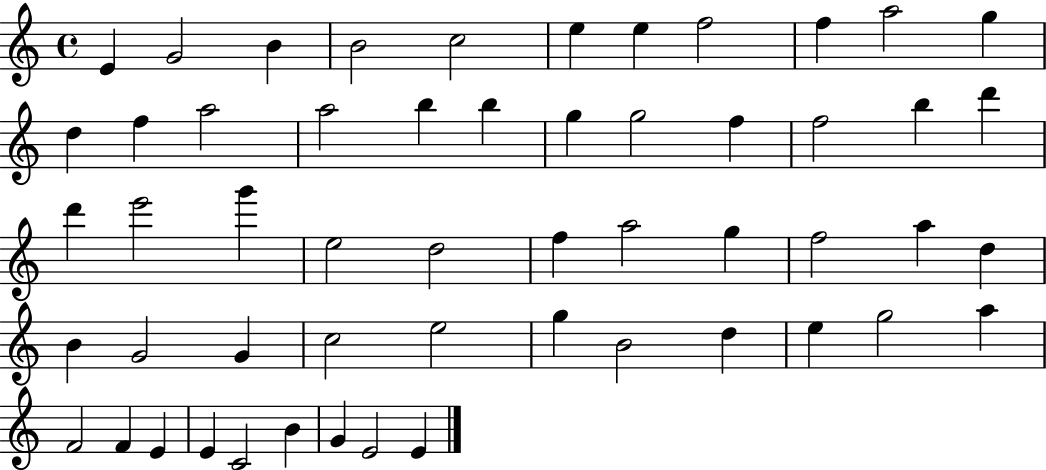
{
  \clef treble
  \time 4/4
  \defaultTimeSignature
  \key c \major
  e'4 g'2 b'4 | b'2 c''2 | e''4 e''4 f''2 | f''4 a''2 g''4 | \break d''4 f''4 a''2 | a''2 b''4 b''4 | g''4 g''2 f''4 | f''2 b''4 d'''4 | \break d'''4 e'''2 g'''4 | e''2 d''2 | f''4 a''2 g''4 | f''2 a''4 d''4 | \break b'4 g'2 g'4 | c''2 e''2 | g''4 b'2 d''4 | e''4 g''2 a''4 | \break f'2 f'4 e'4 | e'4 c'2 b'4 | g'4 e'2 e'4 | \bar "|."
}